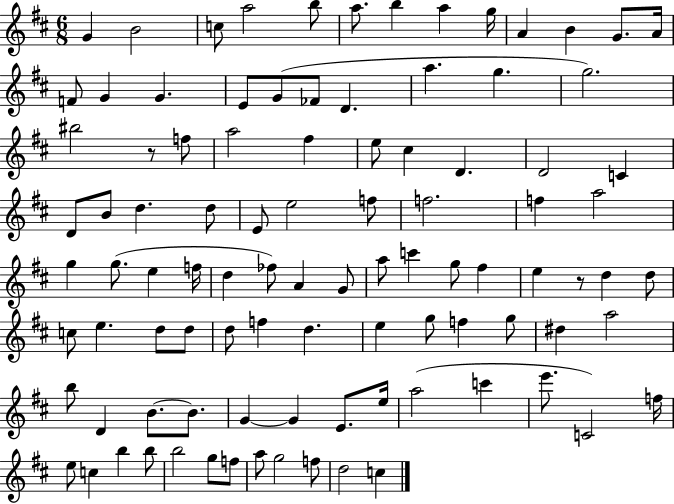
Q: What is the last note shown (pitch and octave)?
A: C5